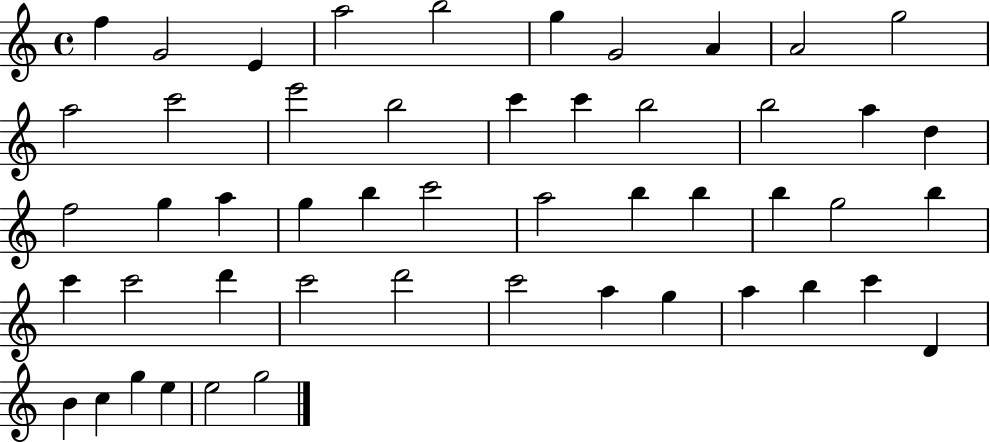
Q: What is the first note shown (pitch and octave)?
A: F5